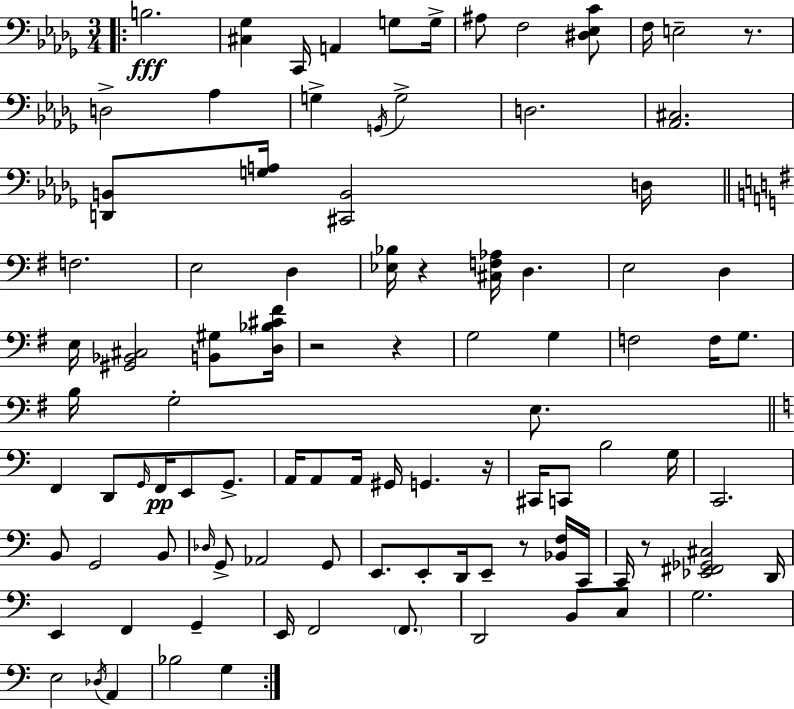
B3/h. [C#3,Gb3]/q C2/s A2/q G3/e G3/s A#3/e F3/h [D#3,Eb3,C4]/e F3/s E3/h R/e. D3/h Ab3/q G3/q {G2/s} G3/h D3/h. [Ab2,C#3]/h. [D2,B2]/e [G3,A3]/s [C#2,B2]/h D3/s F3/h. E3/h D3/q [Eb3,Bb3]/s R/q [C#3,F3,Ab3]/s D3/q. E3/h D3/q E3/s [G#2,Bb2,C#3]/h [B2,G#3]/e [D3,Bb3,C#4,F#4]/s R/h R/q G3/h G3/q F3/h F3/s G3/e. B3/s G3/h E3/e. F2/q D2/e {G2/s} F2/s E2/e G2/e. A2/s A2/e A2/s G#2/s G2/q. R/s C#2/s C2/e B3/h G3/s C2/h. B2/e G2/h B2/e {Db3/s} G2/e Ab2/h G2/e E2/e. E2/e D2/s E2/e R/e [Bb2,F3]/s C2/s C2/s R/e [Eb2,F#2,Gb2,C#3]/h D2/s E2/q F2/q G2/q E2/s F2/h F2/e. D2/h B2/e C3/e G3/h. E3/h {Db3/s} A2/q Bb3/h G3/q